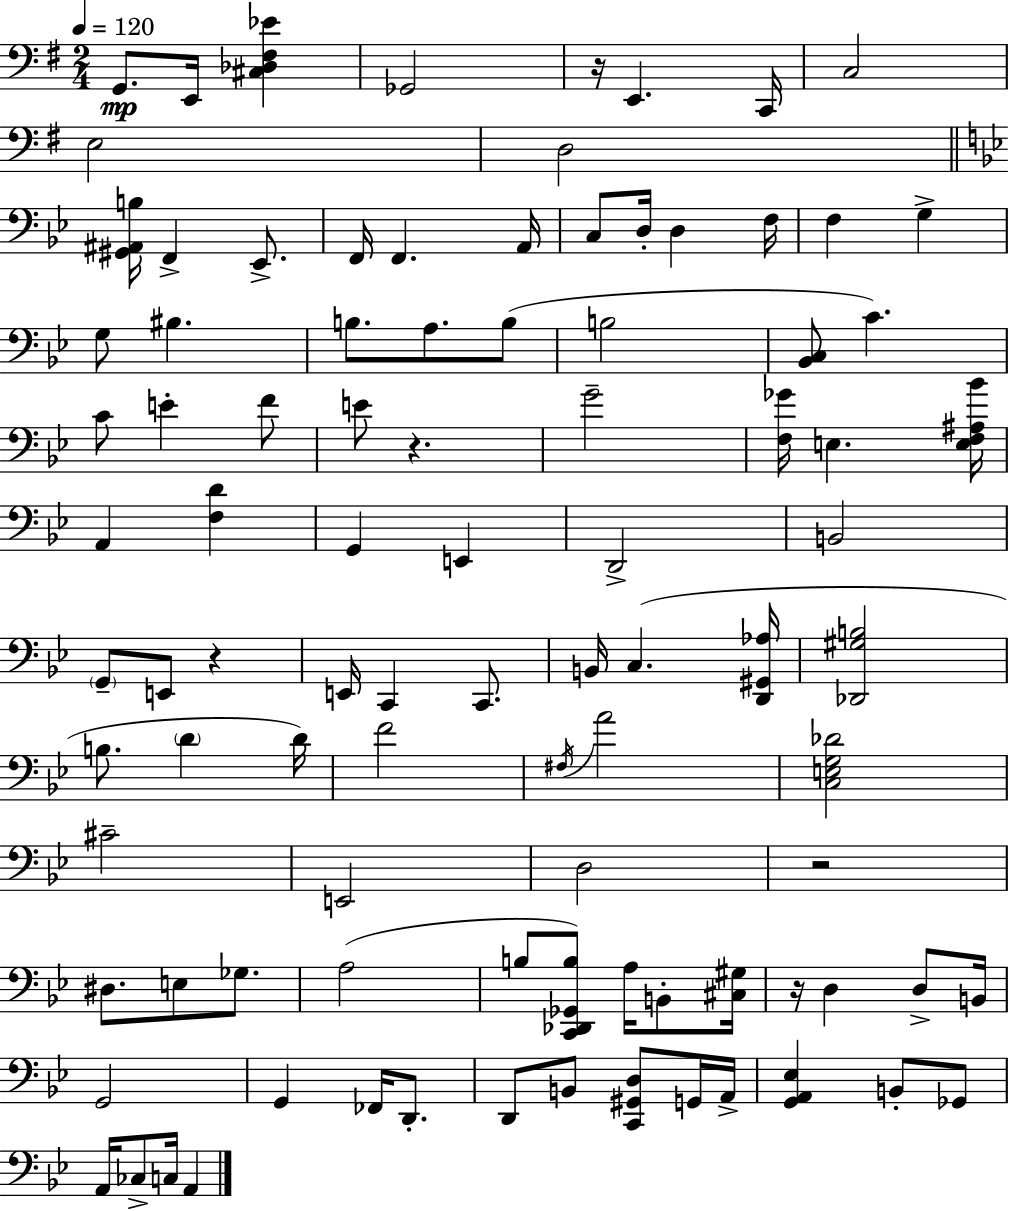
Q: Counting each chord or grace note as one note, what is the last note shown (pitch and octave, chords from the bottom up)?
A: A2